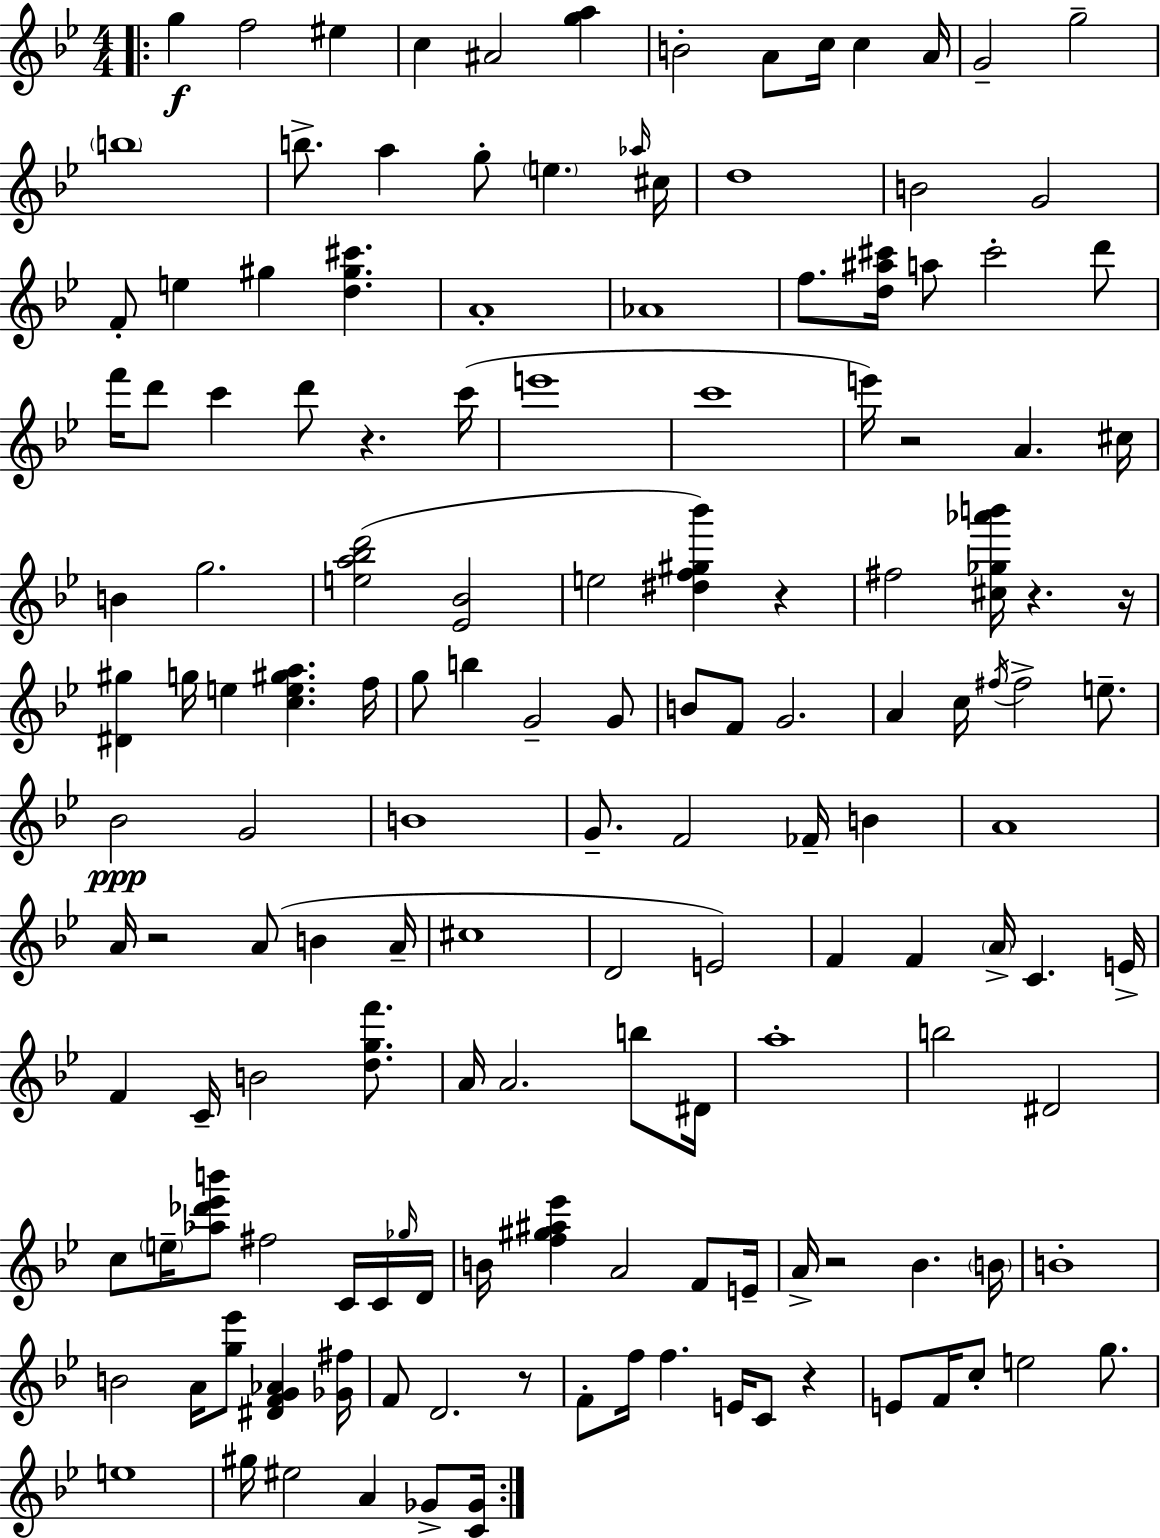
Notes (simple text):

G5/q F5/h E#5/q C5/q A#4/h [G5,A5]/q B4/h A4/e C5/s C5/q A4/s G4/h G5/h B5/w B5/e. A5/q G5/e E5/q. {Ab5/s} C#5/s D5/w B4/h G4/h F4/e E5/q G#5/q [D5,G#5,C#6]/q. A4/w Ab4/w F5/e. [D5,A#5,C#6]/s A5/e C#6/h D6/e F6/s D6/e C6/q D6/e R/q. C6/s E6/w C6/w E6/s R/h A4/q. C#5/s B4/q G5/h. [E5,A5,Bb5,D6]/h [Eb4,Bb4]/h E5/h [D#5,F5,G#5,Bb6]/q R/q F#5/h [C#5,Gb5,Ab6,B6]/s R/q. R/s [D#4,G#5]/q G5/s E5/q [C5,E5,G#5,A5]/q. F5/s G5/e B5/q G4/h G4/e B4/e F4/e G4/h. A4/q C5/s {F#5/s} F#5/h E5/e. Bb4/h G4/h B4/w G4/e. F4/h Fb4/s B4/q A4/w A4/s R/h A4/e B4/q A4/s C#5/w D4/h E4/h F4/q F4/q A4/s C4/q. E4/s F4/q C4/s B4/h [D5,G5,F6]/e. A4/s A4/h. B5/e D#4/s A5/w B5/h D#4/h C5/e E5/s [Ab5,Db6,Eb6,B6]/e F#5/h C4/s C4/s {Gb5/s} D4/s B4/s [F5,G#5,A#5,Eb6]/q A4/h F4/e E4/s A4/s R/h Bb4/q. B4/s B4/w B4/h A4/s [G5,Eb6]/e [D#4,F4,G4,Ab4]/q [Gb4,F#5]/s F4/e D4/h. R/e F4/e F5/s F5/q. E4/s C4/e R/q E4/e F4/s C5/e E5/h G5/e. E5/w G#5/s E#5/h A4/q Gb4/e [C4,Gb4]/s